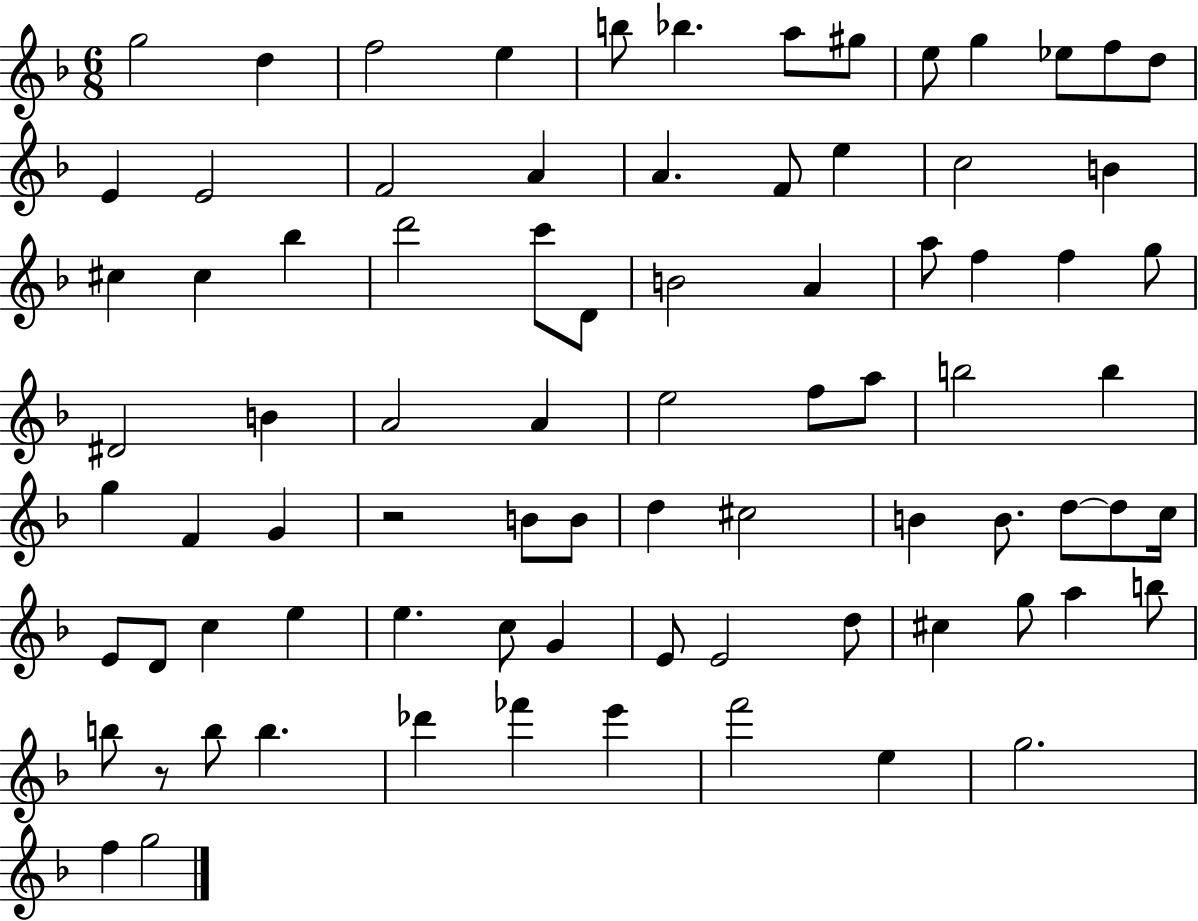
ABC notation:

X:1
T:
M:6/8
L:1/8
K:F
g4 d2 | f4 e2 | =b _b3 a ^g | e g2 _e f d |
E2 E4 | F4 A2 | A3 F e2 | c4 =B2 |
^c2 ^c2 b2 | d'4 c' D | =B4 A2 | a f2 f2 g |
^D4 =B2 | A4 A2 | e4 f a | =b4 =b2 |
g2 F2 G2 | z4 =B =B | d2 ^c4 | =B2 =B3/2 d- d c/2 |
E D c2 e2 | e3 c G2 | E E4 d | ^c2 g a2 =b |
=b z =b =b3 | _d'2 _f'2 e'2 | f'4 e2 | g6 |
f2 g4 |]